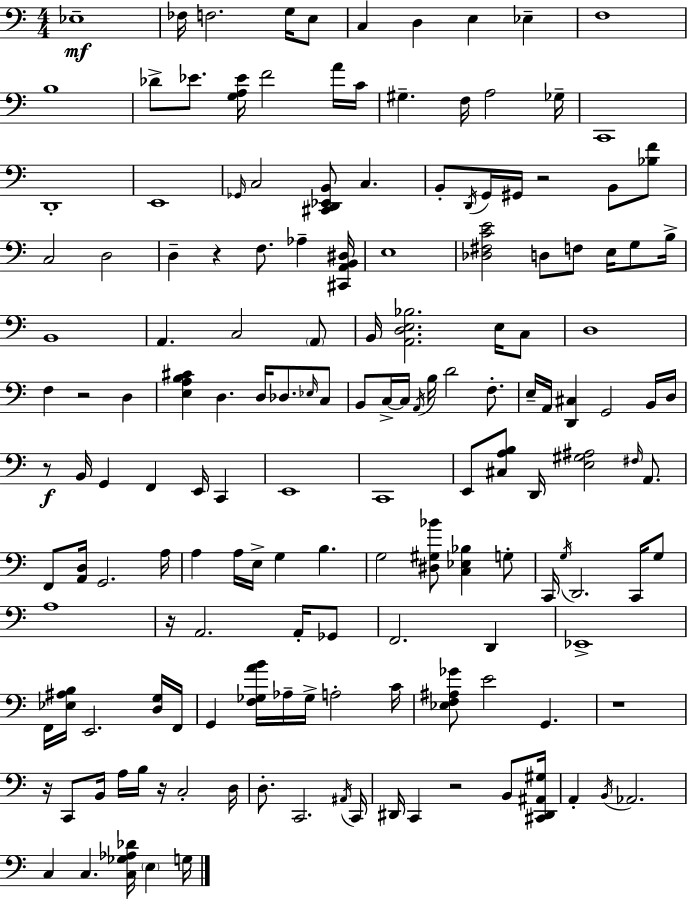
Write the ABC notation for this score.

X:1
T:
M:4/4
L:1/8
K:Am clef=bass
!mf!!tenuto!_E,8 | _F,/2 =F,6 G,/2 E, | C,2 D,2 E,2 !tenuto!_E,2 | F,8 |
B,8 | !accent!_D _E3/2 [G,A,_E]/2 F4 A/2 C/2 | !tenuto!^G,3 F,/2 A,4 !tenuto!_G,/2 | C,,8 |
.D,,8 | E,,8 | {_G,,/2} C,4 [^C,,D,,_E,,B,,] =C,3 | .B,, {/D,,/2} G,,/2 ^G,,/2 z4 B,, [_B,F] |
C,4 D,4 | !tenuto!D,2 z2 F,3/2 !tenuto!_A,2 [^C,,=A,,B,,^D,]/2 | E,8 | [_D,^F,CE]4 =D, =F, E,/2 G, !accent!B,/2 |
B,,8 | A,,3 C,4 A,, | B,,/2 [A,,D,E,_B,]6 E,/2 C, | D,8 |
F,2 z4 D,2 | [E,A,B,^C]2 D,3 D,/2 _D,3/2 {_E,/2} =C, | B,, !accent!C,/2- C,/2 {/A,,/2} B,/2 D4 .F,3/2 | !tenuto!E,/2 A,,/2 [D,,^C,]2 G,,4 B,,/2 D,/2 |
!f!z B,,/2 G,,2 F,,2 E,,/2 C,,2 | E,,8 | C,,8 | E,, [^C,A,B,] D,,/2 [E,^G,^A,]4 {^F,/2} =A,,3/2 |
F,, [A,,D,]/2 G,,6 A,/2 | A,2 A,/2 !accent!E,/2 G,2 B,3 | G,4 [^D,^G,_B] [C,_E,_B,]2 .=G, | C,,/2 {/G,/2} D,,6 C,,/2 G, |
A,8 | z/2 A,,6 .A,,/2 _G,, | F,,6 D,,2 | !accent!_E,,8 |
F,,/2 [_E,^A,B,]/2 =E,,6 [D,G,]/2 F,,/2 | G,,2 [F,_G,AB]/2 !tenuto!_A,/2 !accent!_G,/2 .=A,4 C/2 | [_E,F,^A,_G] =E4 =G,,3 | z8 |
z/2 C,, B,,/2 A,/2 B,/2 z/2 .C,4 D,/2 | .D,3/2 C,,6 {/^A,,/2} C,,/2 | ^D,,/2 C,,2 z4 B,, [^C,,^D,,^A,,^G,]/2 | .A,,2 {/B,,/2} _A,,6 |
C,2 C,3 [C,_G,_A,_D]/2 E,2 =G,/2 |]